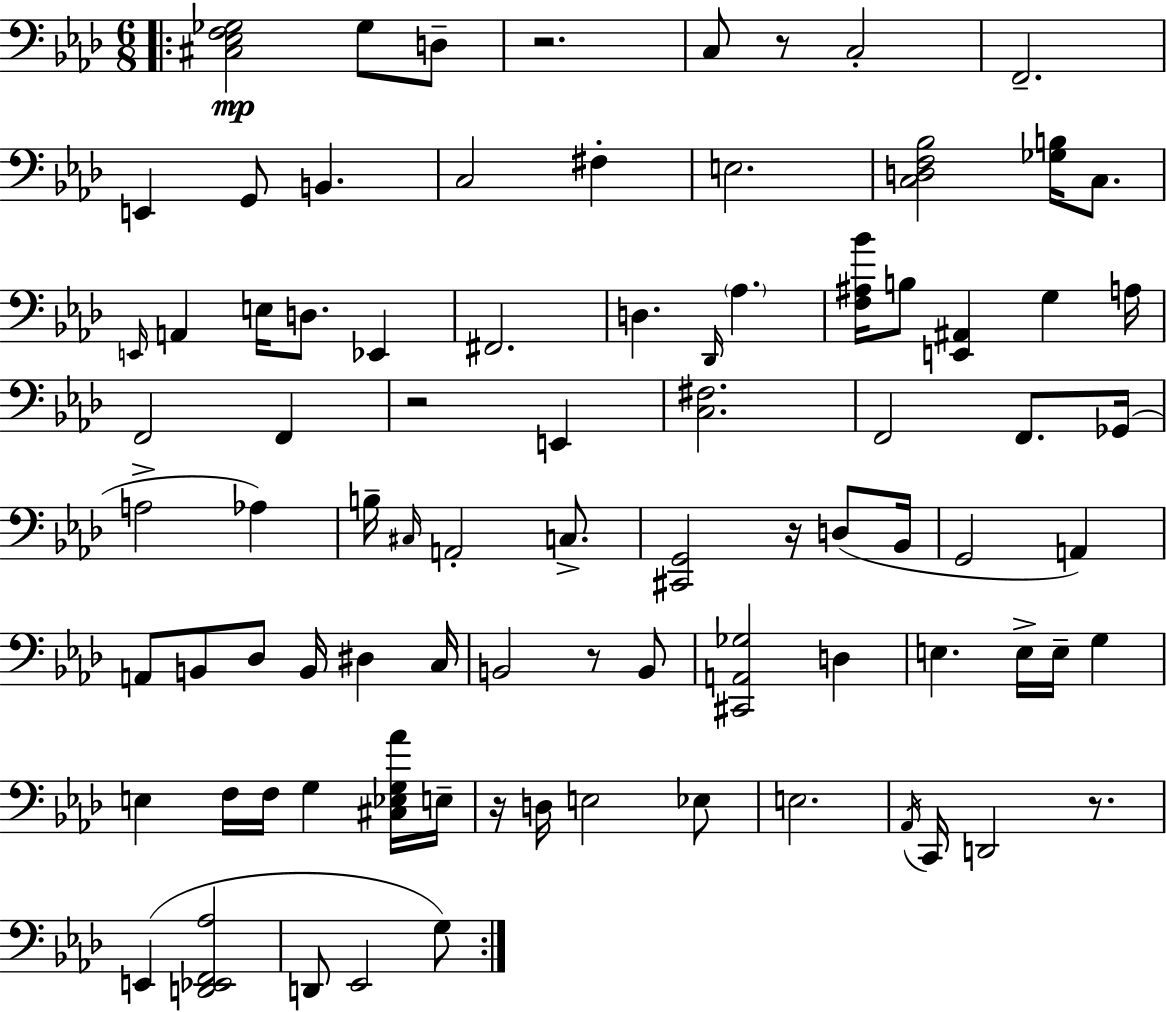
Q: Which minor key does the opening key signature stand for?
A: F minor